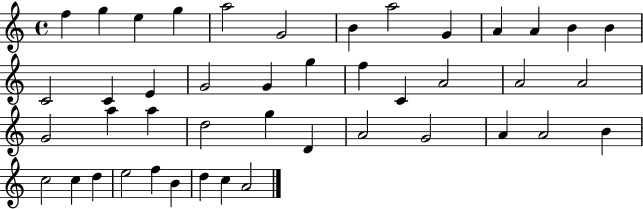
{
  \clef treble
  \time 4/4
  \defaultTimeSignature
  \key c \major
  f''4 g''4 e''4 g''4 | a''2 g'2 | b'4 a''2 g'4 | a'4 a'4 b'4 b'4 | \break c'2 c'4 e'4 | g'2 g'4 g''4 | f''4 c'4 a'2 | a'2 a'2 | \break g'2 a''4 a''4 | d''2 g''4 d'4 | a'2 g'2 | a'4 a'2 b'4 | \break c''2 c''4 d''4 | e''2 f''4 b'4 | d''4 c''4 a'2 | \bar "|."
}